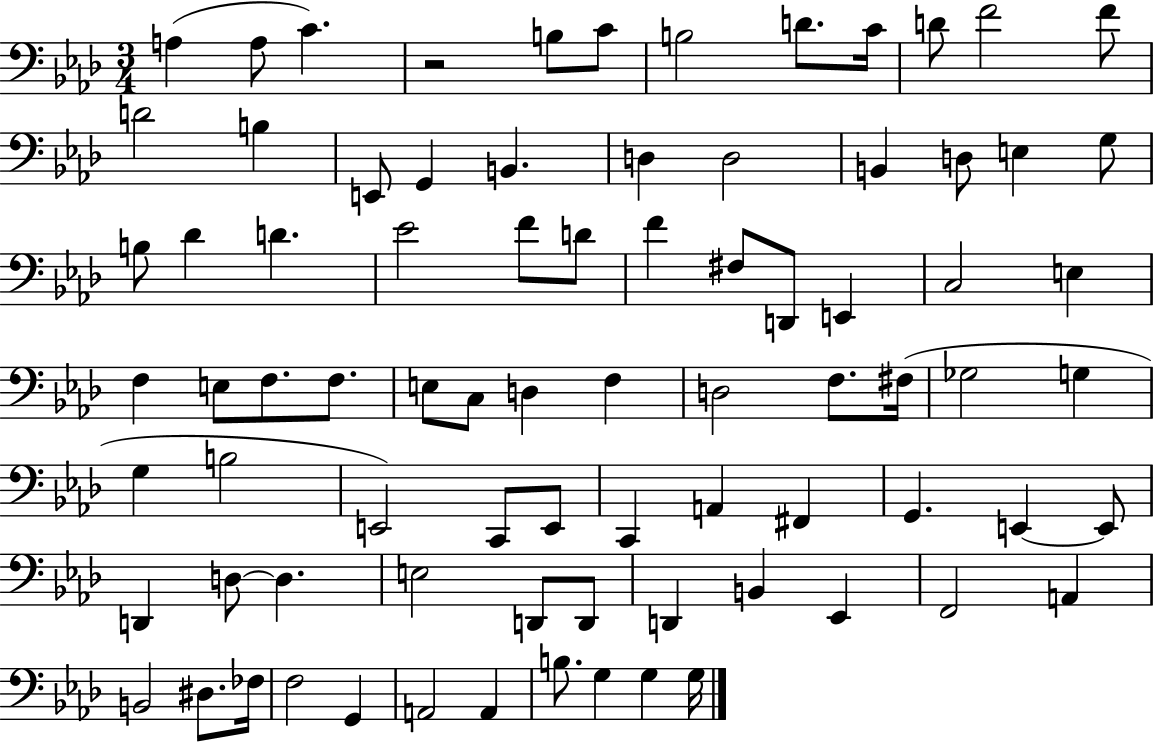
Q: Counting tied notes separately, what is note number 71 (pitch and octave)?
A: D#3